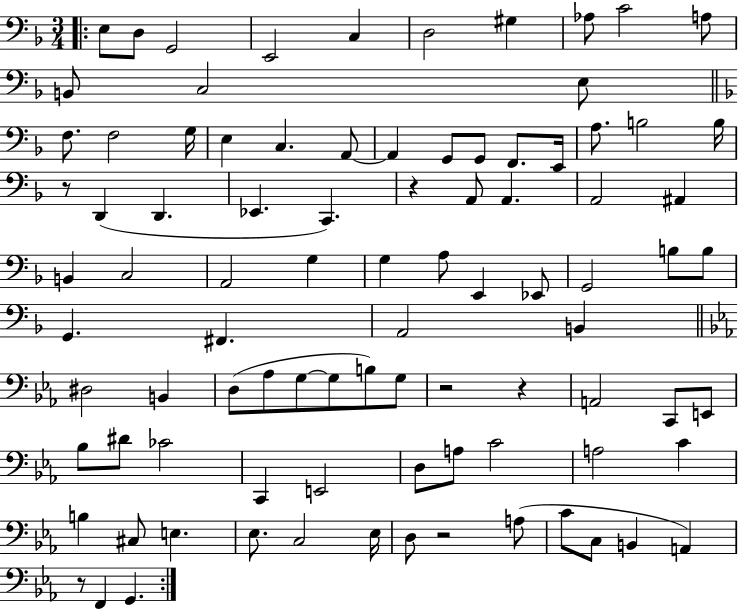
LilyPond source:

{
  \clef bass
  \numericTimeSignature
  \time 3/4
  \key f \major
  \repeat volta 2 { \bar ".|:" e8 d8 g,2 | e,2 c4 | d2 gis4 | aes8 c'2 a8 | \break b,8 c2 e8 | \bar "||" \break \key f \major f8. f2 g16 | e4 c4. a,8~ | a,4 g,8 g,8 f,8. e,16 | a8. b2 b16 | \break r8 d,4( d,4. | ees,4. c,4.) | r4 a,8 a,4. | a,2 ais,4 | \break b,4 c2 | a,2 g4 | g4 a8 e,4 ees,8 | g,2 b8 b8 | \break g,4. fis,4. | a,2 b,4 | \bar "||" \break \key ees \major dis2 b,4 | d8( aes8 g8~ g8 b8) g8 | r2 r4 | a,2 c,8 e,8 | \break bes8 dis'8 ces'2 | c,4 e,2 | d8 a8 c'2 | a2 c'4 | \break b4 cis8 e4. | ees8. c2 ees16 | d8 r2 a8( | c'8 c8 b,4 a,4) | \break r8 f,4 g,4. | }
}